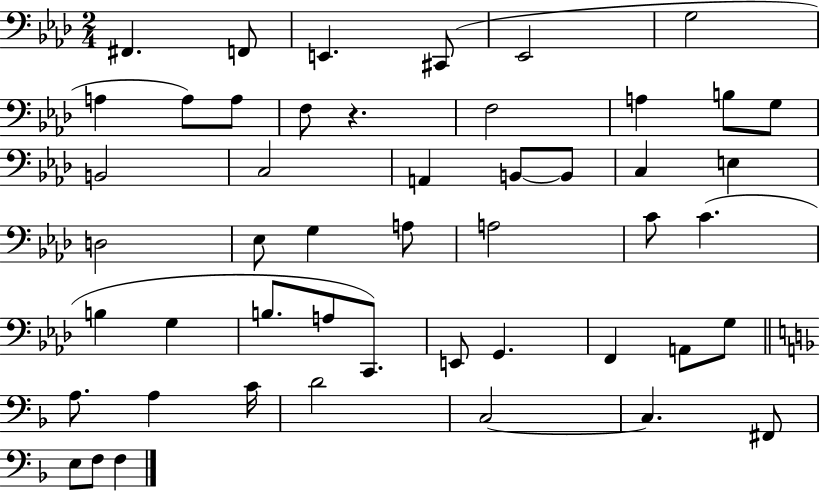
X:1
T:
M:2/4
L:1/8
K:Ab clef=bass
^F,,3 =F,, | =E,,3 (^C,, | E,,4 | G,4 |
=A,2 =A,) =A, | F, z3 | F,4 | =A,2 =B, G, |
=B,,4 | C,4 | =A,,2 =B,,- =B,, | C,2 =E,2 |
=D,4 | E, G,2 =A, | =A,4 | C (C3 |
=B,2 G,2 | =B,3/2 =A, C,,3/2) | =E,, G,,3 | F,,2 =A,, G, ||
K:Dm clef=bass
A,3/2 A,2 C/2 | D4 | C,4- | C,3 ^F,, |
E, F, F,2 |]